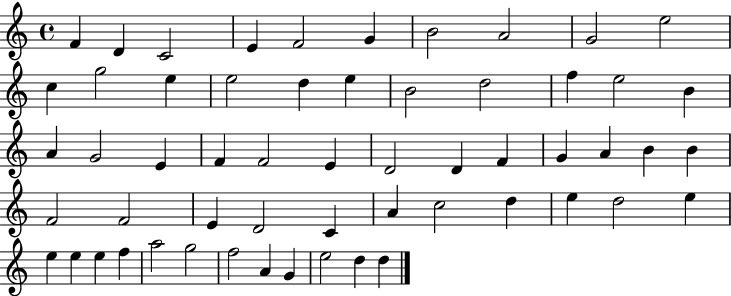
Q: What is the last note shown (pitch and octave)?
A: D5